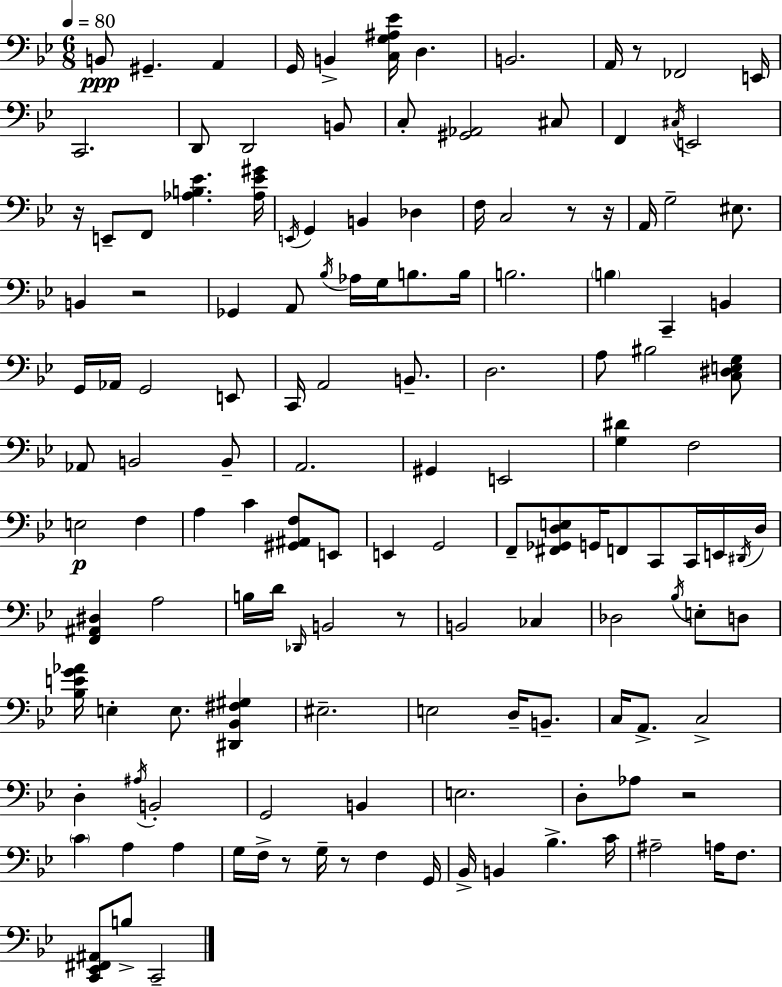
{
  \clef bass
  \numericTimeSignature
  \time 6/8
  \key g \minor
  \tempo 4 = 80
  b,8\ppp gis,4.-- a,4 | g,16 b,4-> <c g ais ees'>16 d4. | b,2. | a,16 r8 fes,2 e,16 | \break c,2. | d,8 d,2 b,8 | c8-. <gis, aes,>2 cis8 | f,4 \acciaccatura { cis16 } e,2 | \break r16 e,8-- f,8 <aes b ees'>4. <aes ees' gis'>16 | \acciaccatura { e,16 } g,4 b,4 des4 | f16 c2 r8 r16 | a,16 g2-- eis8. | \break b,4 r2 | ges,4 a,8 \acciaccatura { bes16 } aes16 g16 b8. b16 | b2. | \parenthesize b4 c,4-- b,4 | \break g,16 aes,16 g,2 e,8 | c,16 a,2 b,8.-- | d2. | a8 bis2 <c dis e g>8 | \break aes,8 b,2 b,8-- | a,2. | gis,4 e,2 | <g dis'>4 f2 | \break e2\p f4 | a4 c'4 <gis, ais, f>8 e,8 | e,4 g,2 | f,8-- <fis, ges, d e>8 g,16 f,8 c,8 c,16 e,16 \acciaccatura { dis,16 } d16 | \break <f, ais, dis>4 a2 | b16 d'16 \grace { des,16 } b,2 r8 | b,2 ces4 | des2 \acciaccatura { bes16 } e8-. d8 | \break <bes e' g' aes'>16 e4-. e8. <dis, bes, fis gis>4 | eis2.-- | e2 d16-- b,8.-- | c16 a,8.-> c2-> | \break d4-. \acciaccatura { ais16 } b,2-. | g,2 b,4 | e2. | d8-. aes8 r2 | \break \parenthesize c'4 a4 a4 | g16 f16-> r8 g16-- r8 f4 g,16 | bes,16-> b,4 bes4.-> c'16 | ais2-- a16 f8. | \break <c, ees, fis, ais,>8 b8-> c,2-- | \bar "|."
}